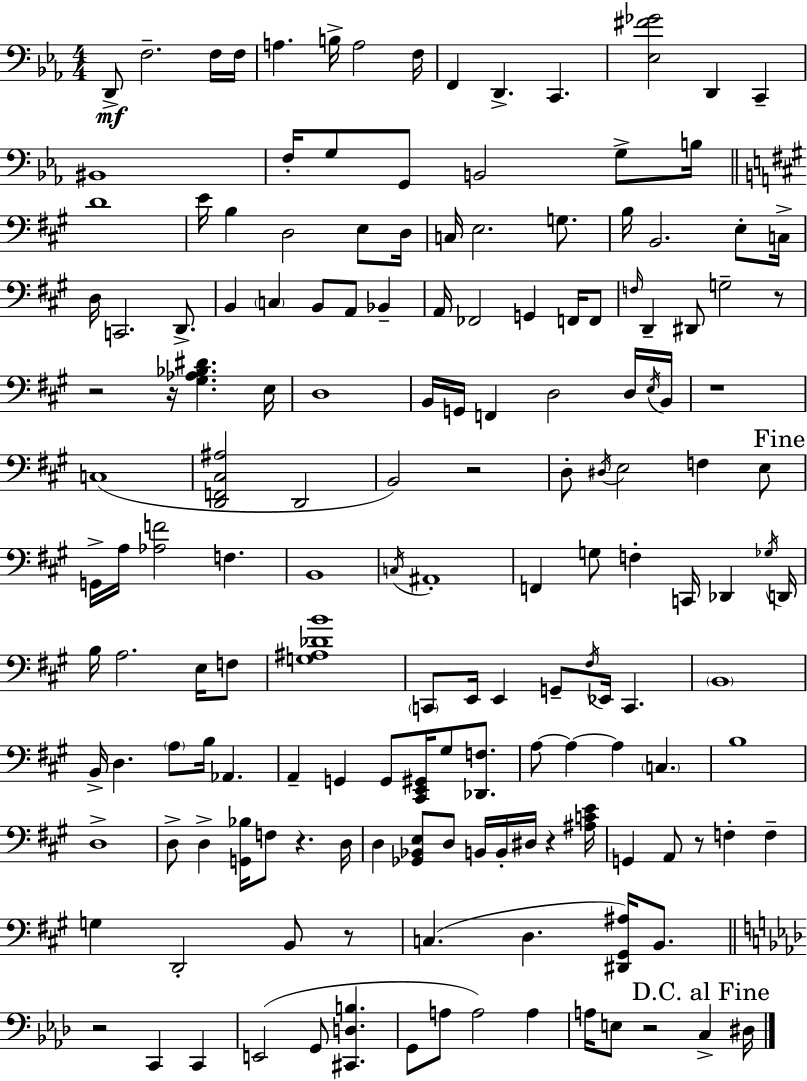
X:1
T:
M:4/4
L:1/8
K:Eb clef=bass
!mf!!accent!D,, !tenuto!F,6 F,/2 F,/2 | =A,3 !accent!=B,/2 =A,4 F,/2 | F,,2 !accent!D,,3 C,,3 | [E,^F_G]4 D,,2 !tenuto!C,,2 |
^B,,8 | .F,/2 G, G,, =B,,4 !accent!G, =B,/2 ||
K:A clef=bass
D8 | E/2 B,2 D,4 E, D,/2 | =C,/2 E,6 =G,3/2 | B,/2 B,,6 .E, !accent!=C,/2 |
D,/2 =C,,6 !accent!D,,3/2 | B,,2 =C,2 B,, A,, !tenuto!_B,,2 | A,,/2 _F,,4 =G,,2 =F,,/2 =F,, | {=F,/2} !tenuto!D,,2 ^D,, !tenuto!=G,4 z |
z4 z/2 [G,_A,_B,^D]3 E,/2 | D,8 | B,,/2 =G,,/2 =F,,2 D,4 D,/2 {/E,/2} B,,/2 | z8 |
(=C,8 | [D,,=F,,C,^A,]4 D,,4 | B,,4) z4 | .D, {/^D,/2} E,4 =F,2 E, "^Fine"|
!accent!=G,,/2 A,/2 [_A,=F]4 =F,3 | B,,8 | {/=C,/2} .^A,,8 | =F,,2 =G, .=F,2 =C,,/2 _D,,2 {/_G,/2} =D,,/2 |
B,/2 A,6 E,/2 =F, | [=G,^A,_DB]8 | =C,, E,,/2 E,,2 !tenuto!=G,, {/F,/2} _E,,/2 =C,,3 | B,,8 |
!accent!B,,/2 D,3 A, B,/2 _A,,3 | !tenuto!A,,2 =G,,2 =G,, [C,,E,,^G,,]/2 ^G, [_D,,=F,]3/2 | A,- A,2- A,2 =C,3 | B,8 |
!accent!D,8 | !accent!D, !accent!D,2 [=G,,_B,]/2 =F, z3 D,/2 | D,2 [_G,,_B,,E,] D, =B,,/2 .=B,,/2 ^D,/2 z2 [^A,=CE]/2 | =G,,2 A,, z .=F,2 !tenuto!=F,2 |
=G,2 .D,,4 B,, z | (=C,3 D,3 [^D,,G,,^A,]/2) B,,3/2 ||
K:Ab clef=bass
z4 C,,2 C,,2 | (=E,,4 G,, [^C,,=D,=B,]3 | G,, =A, =A,4) =A,2 | =A,/2 =E, z4 !accent!C,2 ^D,/2 "^D.C. al Fine"|]